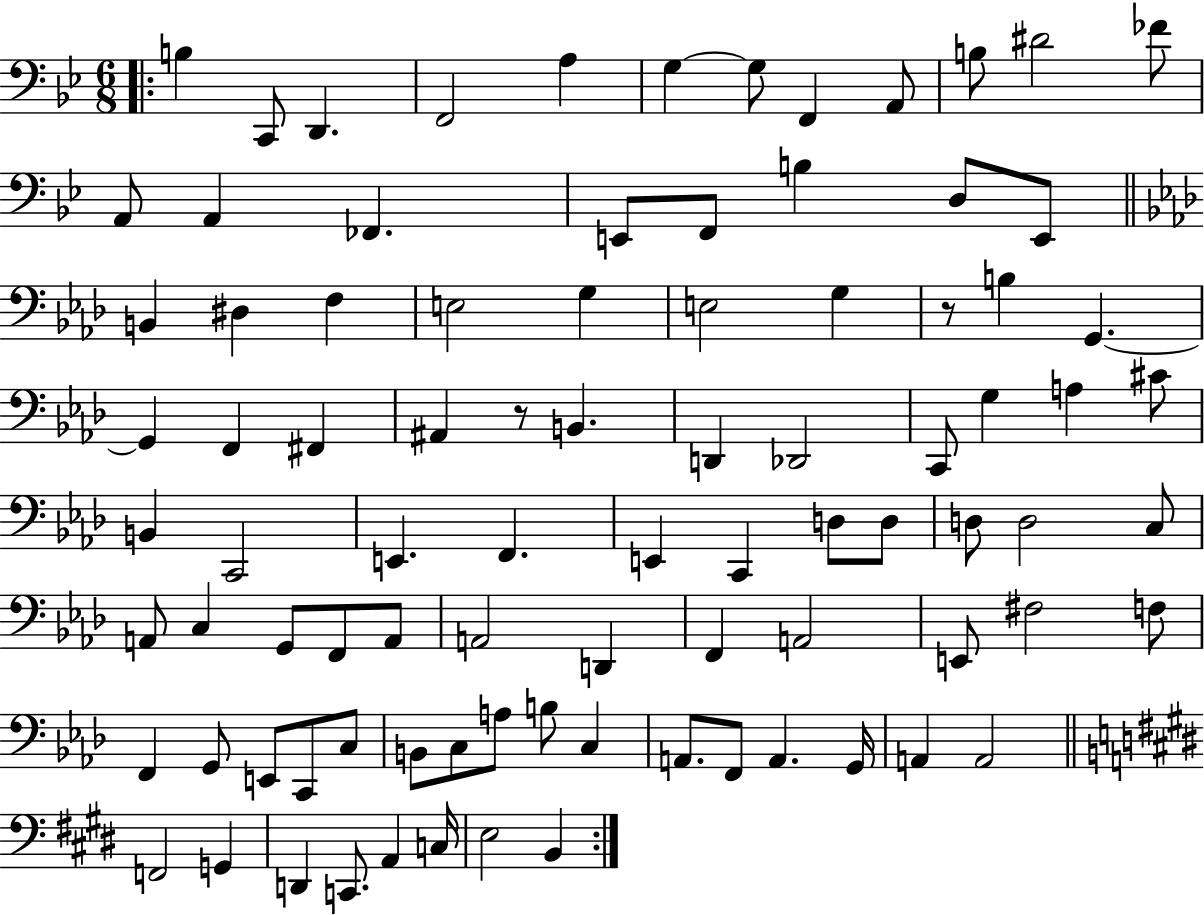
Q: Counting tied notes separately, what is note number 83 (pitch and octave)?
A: C2